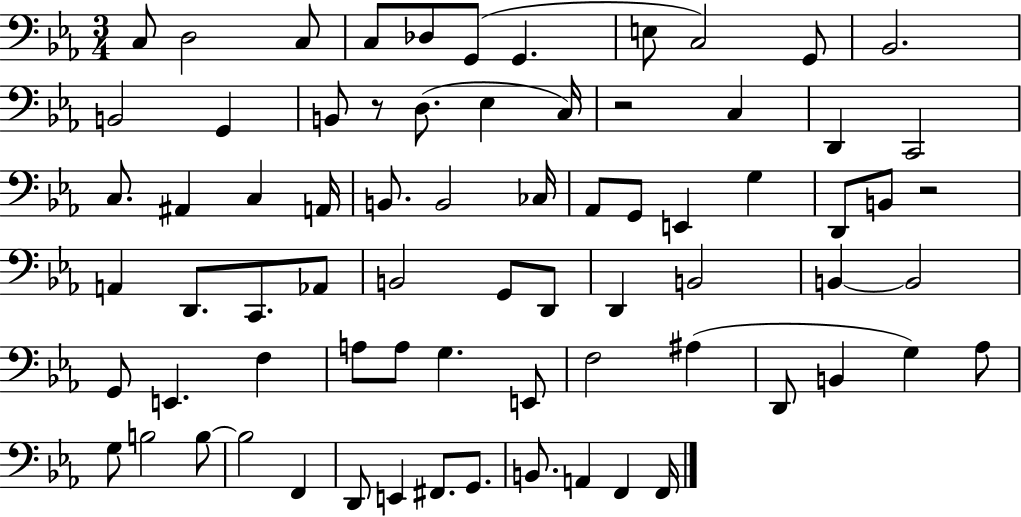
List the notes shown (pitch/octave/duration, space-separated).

C3/e D3/h C3/e C3/e Db3/e G2/e G2/q. E3/e C3/h G2/e Bb2/h. B2/h G2/q B2/e R/e D3/e. Eb3/q C3/s R/h C3/q D2/q C2/h C3/e. A#2/q C3/q A2/s B2/e. B2/h Cb3/s Ab2/e G2/e E2/q G3/q D2/e B2/e R/h A2/q D2/e. C2/e. Ab2/e B2/h G2/e D2/e D2/q B2/h B2/q B2/h G2/e E2/q. F3/q A3/e A3/e G3/q. E2/e F3/h A#3/q D2/e B2/q G3/q Ab3/e G3/e B3/h B3/e B3/h F2/q D2/e E2/q F#2/e. G2/e. B2/e. A2/q F2/q F2/s